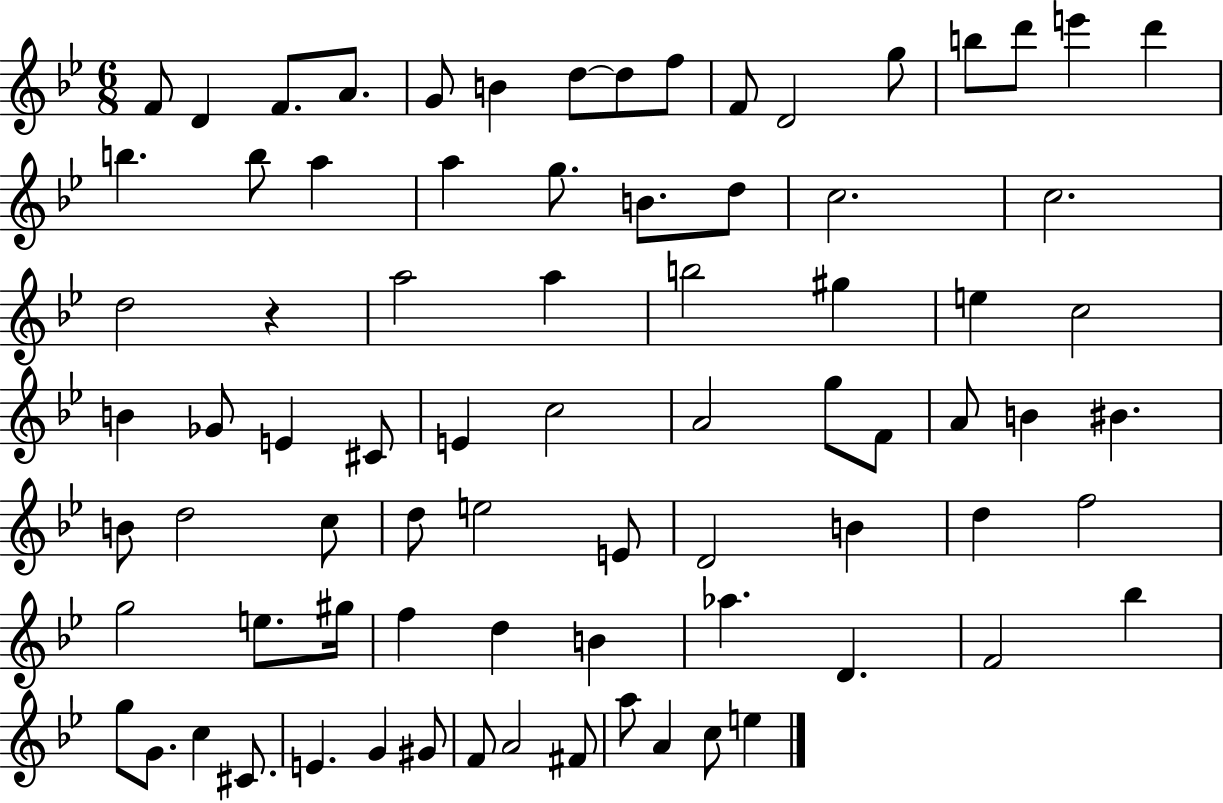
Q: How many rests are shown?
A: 1